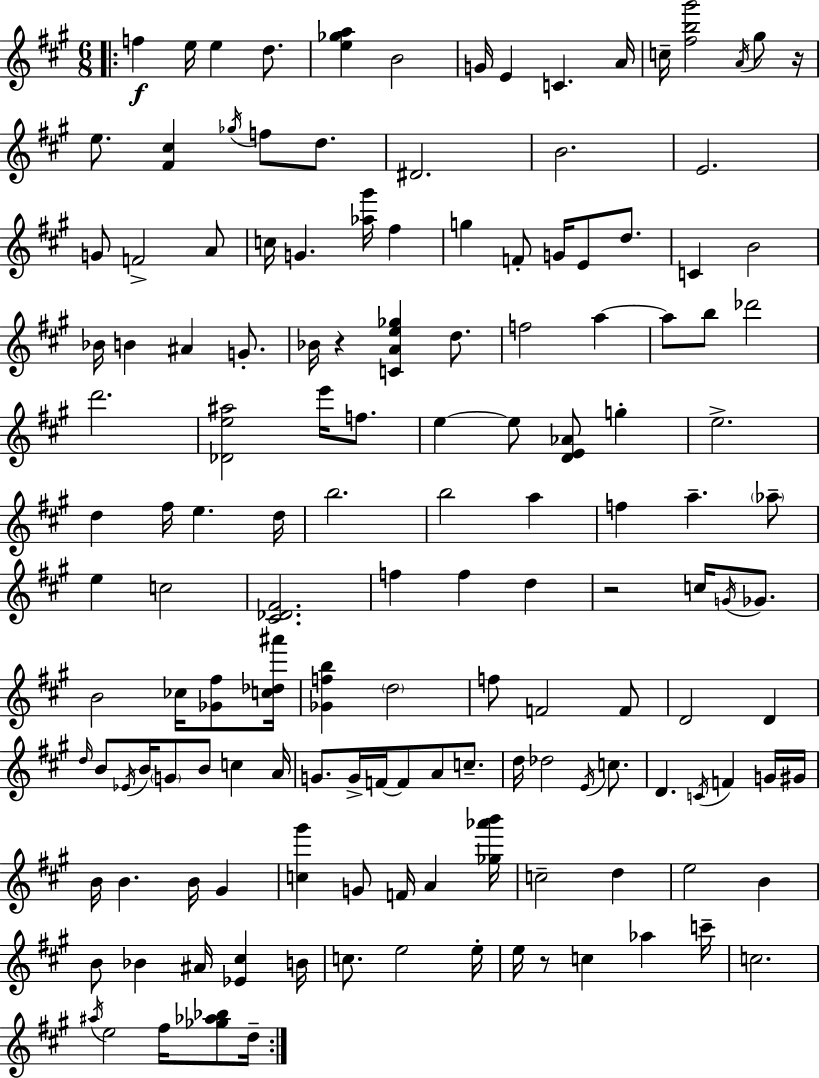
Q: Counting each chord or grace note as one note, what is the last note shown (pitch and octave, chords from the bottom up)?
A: D5